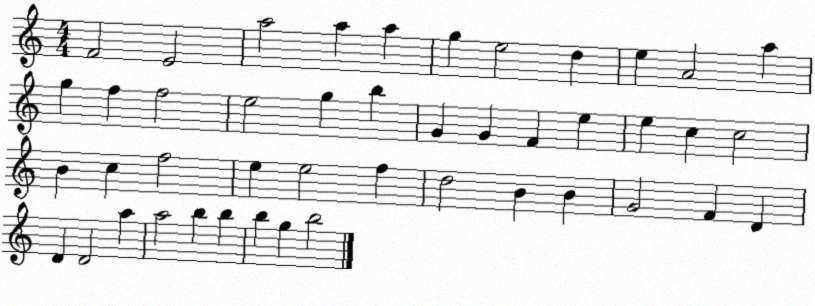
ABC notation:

X:1
T:
M:4/4
L:1/8
K:C
F4 E4 | a4 a2 a2 | g2 e4 d2 | e2 A4 a2 |
g2 f2 f4 | e4 g2 b2 | G2 G2 F2 e2 | e2 c2 c4 |
B2 c2 f4 | e2 e4 f2 | d4 B2 B2 | G4 F2 D2 |
D2 D4 a2 | a4 b2 b2 | b2 g2 b4 |]